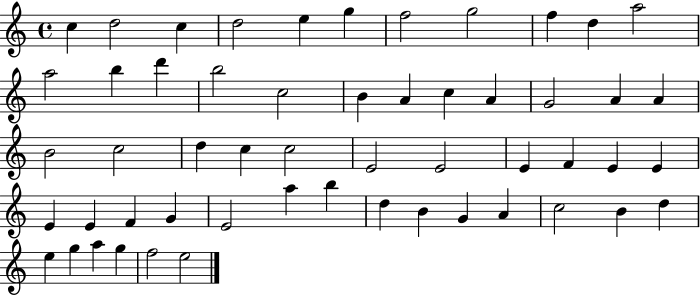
X:1
T:
M:C
L:1/8
K:C
c2 d4 c2 | d4 e2 g2 | f4 g4 | f2 d2 a4 |
a4 b2 d'2 | b4 c4 | B2 A2 c2 A2 | G4 A2 A2 |
B4 c4 | d2 c2 c4 | E4 E4 | E2 F2 E2 E2 |
E2 E2 F2 G2 | E4 a2 b2 | d2 B2 G2 A2 | c4 B2 d2 |
e2 g2 a2 g2 | f4 e4 |]